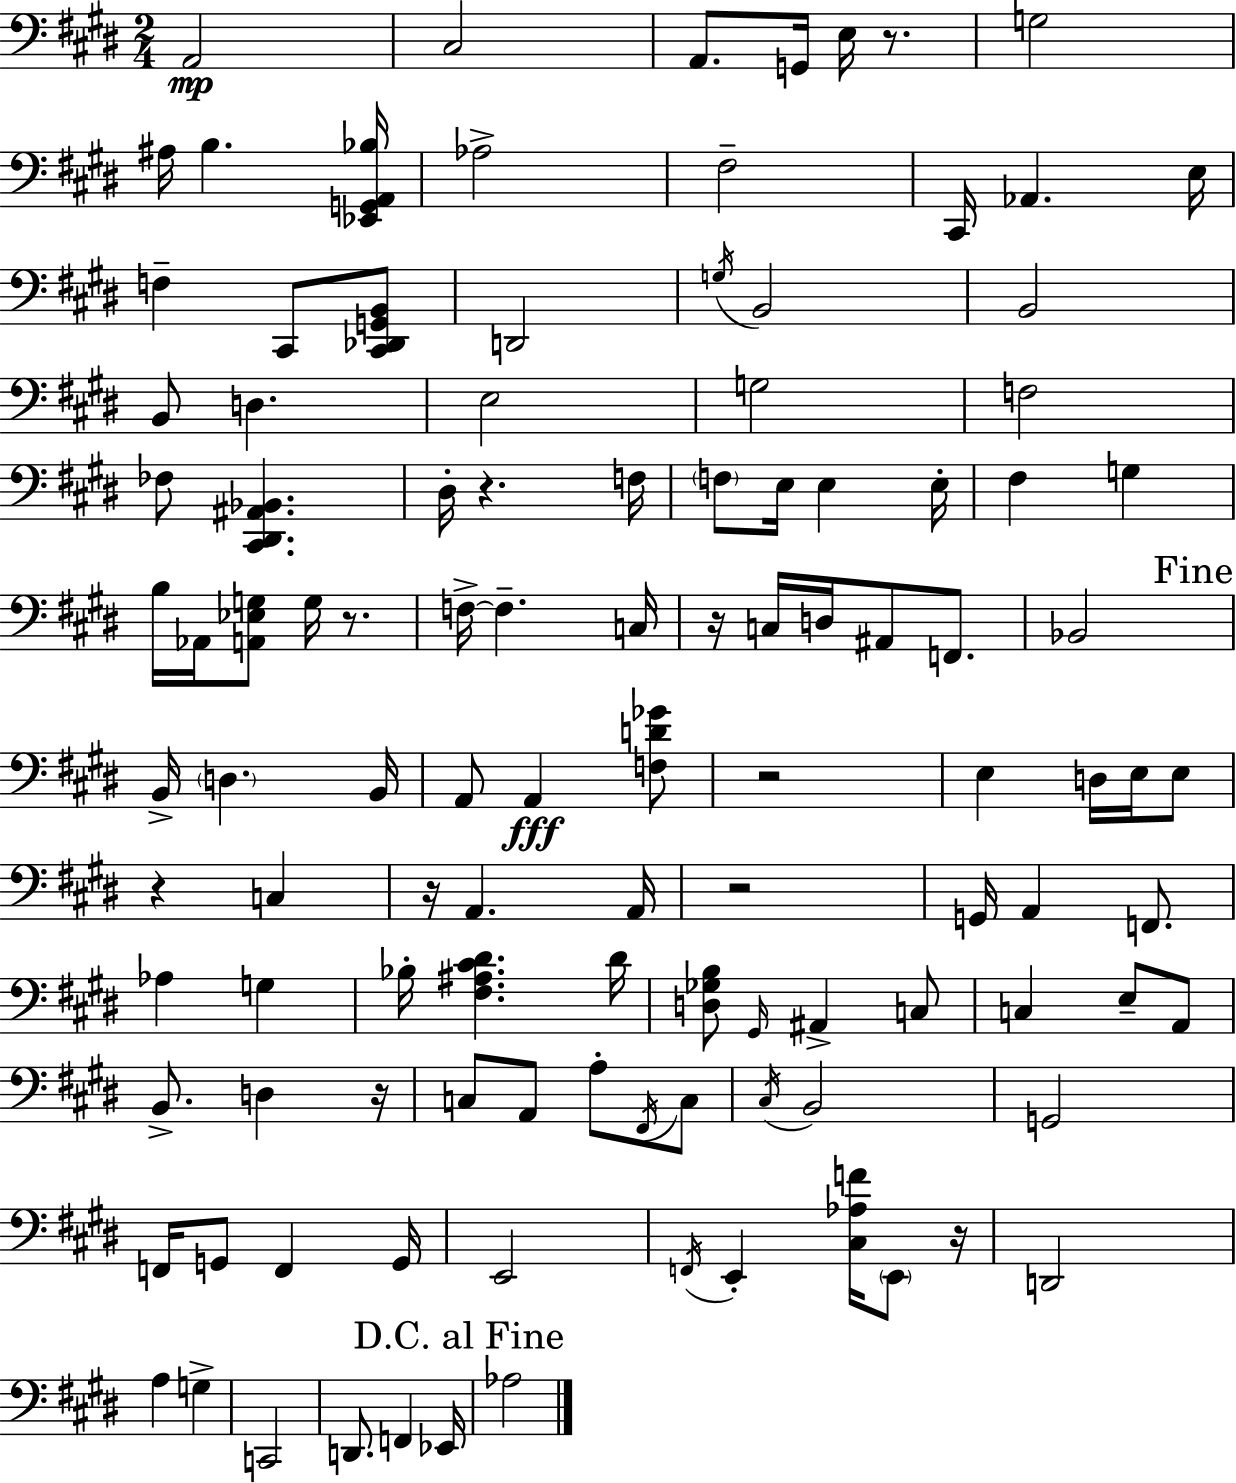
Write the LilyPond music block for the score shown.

{
  \clef bass
  \numericTimeSignature
  \time 2/4
  \key e \major
  a,2\mp | cis2 | a,8. g,16 e16 r8. | g2 | \break ais16 b4. <ees, g, a, bes>16 | aes2-> | fis2-- | cis,16 aes,4. e16 | \break f4-- cis,8 <cis, des, g, b,>8 | d,2 | \acciaccatura { g16 } b,2 | b,2 | \break b,8 d4. | e2 | g2 | f2 | \break fes8 <cis, dis, ais, bes,>4. | dis16-. r4. f16 | \parenthesize f8 e16 e4 e16-. | fis4 g4 | \break b16 aes,16 <a, ees g>8 g16 r8. | f16->~ f4.-- c16 | r16 c16 d16 ais,8 f,8. | bes,2 | \break \once \override Score.RehearsalMark.break-visibility = #begin-of-line-invisible \once \override Score.RehearsalMark.self-alignment-X = #RIGHT \mark "Fine" b,16-> \parenthesize d4. b,16 | a,8 a,4\fff <f d' ges'>8 | r2 | e4 d16 e16 e8 | \break r4 c4 | r16 a,4. a,16 | r2 | g,16 a,4 f,8. | \break aes4 g4 | bes16-. <fis ais cis' dis'>4. dis'16 | <d ges b>8 \grace { gis,16 } ais,4-> c8 | c4 e8-- a,8 | \break b,8.-> d4 r16 | c8 a,8 a8-. \acciaccatura { fis,16 } c8 | \acciaccatura { cis16 } b,2 | g,2 | \break f,16 g,8 f,4 g,16 | e,2 | \acciaccatura { f,16 } e,4-. <cis aes f'>16 \parenthesize e,8 r16 | d,2 | \break a4 g4-> | c,2 | d,8. f,4 ees,16 | aes2 | \break \once \override Score.RehearsalMark.break-visibility = #begin-of-line-invisible \once \override Score.RehearsalMark.self-alignment-X = #RIGHT \mark "D.C. al Fine" \bar "|."
}